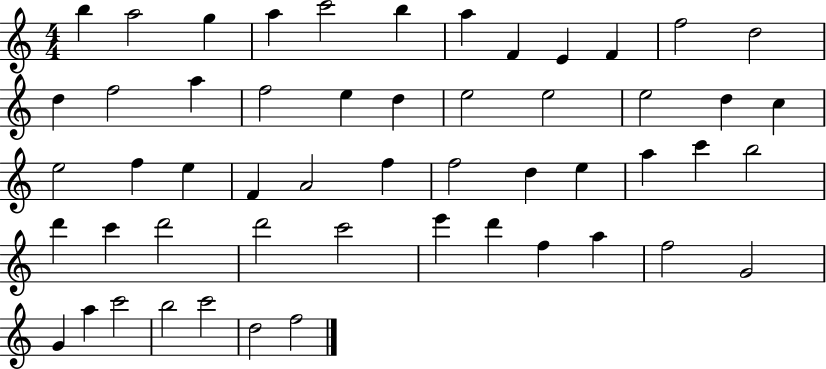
B5/q A5/h G5/q A5/q C6/h B5/q A5/q F4/q E4/q F4/q F5/h D5/h D5/q F5/h A5/q F5/h E5/q D5/q E5/h E5/h E5/h D5/q C5/q E5/h F5/q E5/q F4/q A4/h F5/q F5/h D5/q E5/q A5/q C6/q B5/h D6/q C6/q D6/h D6/h C6/h E6/q D6/q F5/q A5/q F5/h G4/h G4/q A5/q C6/h B5/h C6/h D5/h F5/h